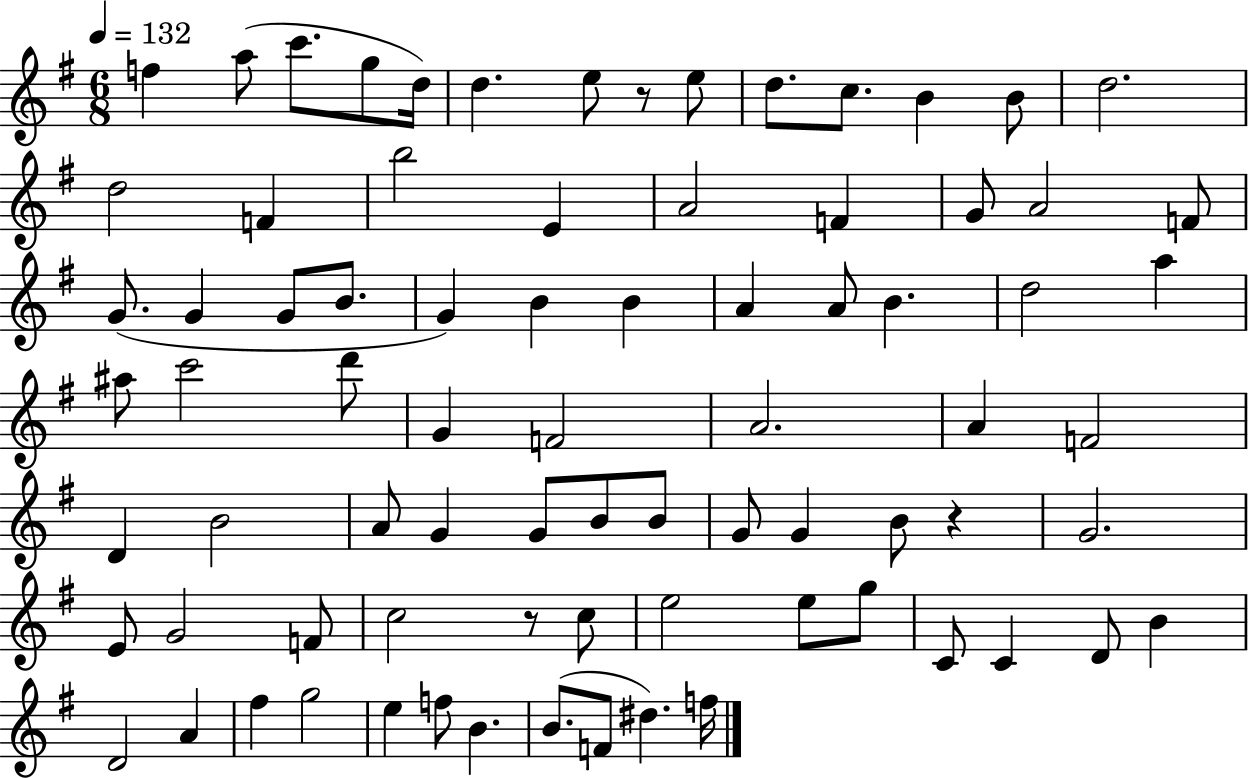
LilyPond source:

{
  \clef treble
  \numericTimeSignature
  \time 6/8
  \key g \major
  \tempo 4 = 132
  f''4 a''8( c'''8. g''8 d''16) | d''4. e''8 r8 e''8 | d''8. c''8. b'4 b'8 | d''2. | \break d''2 f'4 | b''2 e'4 | a'2 f'4 | g'8 a'2 f'8 | \break g'8.( g'4 g'8 b'8. | g'4) b'4 b'4 | a'4 a'8 b'4. | d''2 a''4 | \break ais''8 c'''2 d'''8 | g'4 f'2 | a'2. | a'4 f'2 | \break d'4 b'2 | a'8 g'4 g'8 b'8 b'8 | g'8 g'4 b'8 r4 | g'2. | \break e'8 g'2 f'8 | c''2 r8 c''8 | e''2 e''8 g''8 | c'8 c'4 d'8 b'4 | \break d'2 a'4 | fis''4 g''2 | e''4 f''8 b'4. | b'8.( f'8 dis''4.) f''16 | \break \bar "|."
}